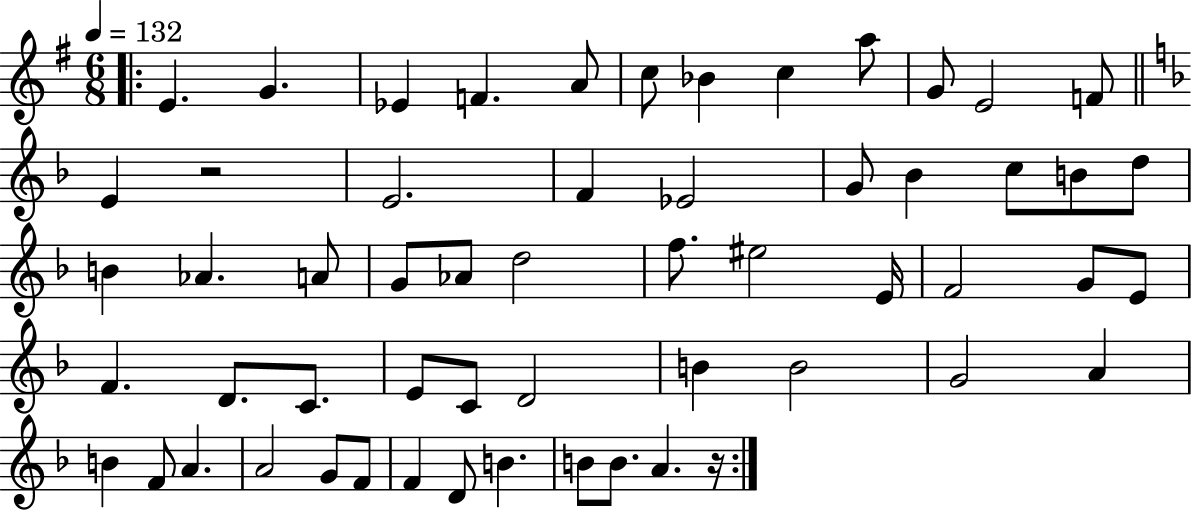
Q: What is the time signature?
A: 6/8